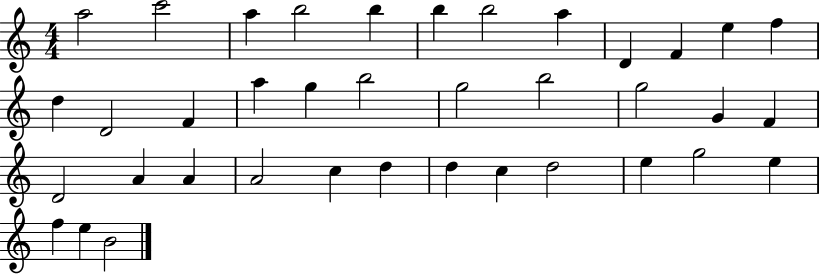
X:1
T:
M:4/4
L:1/8
K:C
a4 c'4 | a2 b4 b2 | b2 b4 a2 | D2 F2 e2 f2 |
d2 D4 F2 | a2 g2 b4 | g4 b4 | g4 G2 F2 |
D4 A2 A2 | A4 c2 d2 | d2 c2 d4 | e2 g4 e2 |
f2 e2 B4 |]